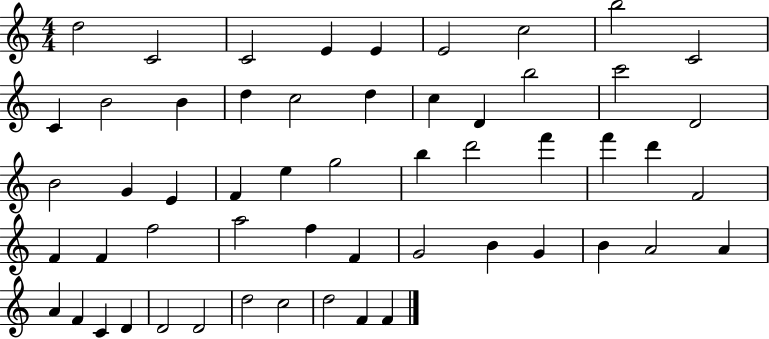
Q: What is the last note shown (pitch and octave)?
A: F4